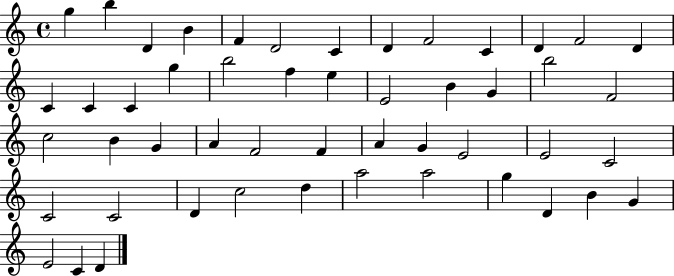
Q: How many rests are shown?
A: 0